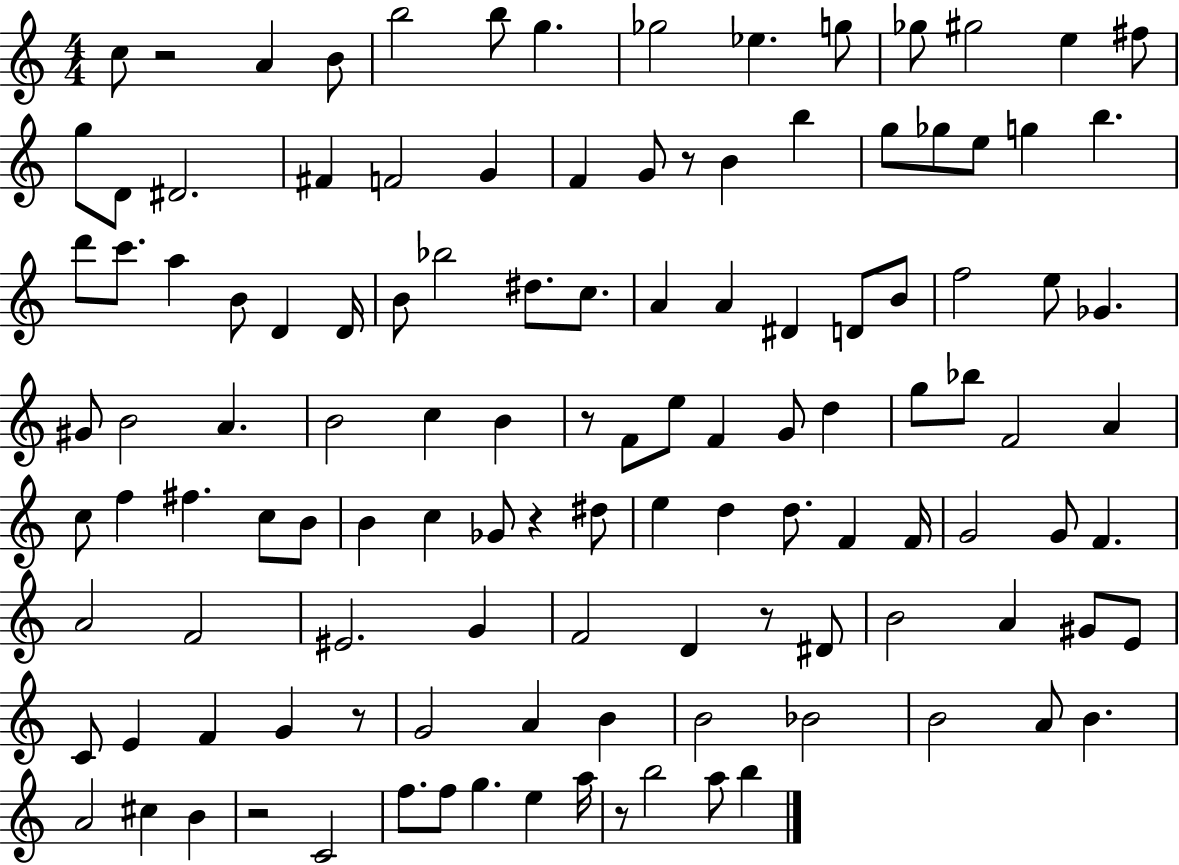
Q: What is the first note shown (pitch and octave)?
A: C5